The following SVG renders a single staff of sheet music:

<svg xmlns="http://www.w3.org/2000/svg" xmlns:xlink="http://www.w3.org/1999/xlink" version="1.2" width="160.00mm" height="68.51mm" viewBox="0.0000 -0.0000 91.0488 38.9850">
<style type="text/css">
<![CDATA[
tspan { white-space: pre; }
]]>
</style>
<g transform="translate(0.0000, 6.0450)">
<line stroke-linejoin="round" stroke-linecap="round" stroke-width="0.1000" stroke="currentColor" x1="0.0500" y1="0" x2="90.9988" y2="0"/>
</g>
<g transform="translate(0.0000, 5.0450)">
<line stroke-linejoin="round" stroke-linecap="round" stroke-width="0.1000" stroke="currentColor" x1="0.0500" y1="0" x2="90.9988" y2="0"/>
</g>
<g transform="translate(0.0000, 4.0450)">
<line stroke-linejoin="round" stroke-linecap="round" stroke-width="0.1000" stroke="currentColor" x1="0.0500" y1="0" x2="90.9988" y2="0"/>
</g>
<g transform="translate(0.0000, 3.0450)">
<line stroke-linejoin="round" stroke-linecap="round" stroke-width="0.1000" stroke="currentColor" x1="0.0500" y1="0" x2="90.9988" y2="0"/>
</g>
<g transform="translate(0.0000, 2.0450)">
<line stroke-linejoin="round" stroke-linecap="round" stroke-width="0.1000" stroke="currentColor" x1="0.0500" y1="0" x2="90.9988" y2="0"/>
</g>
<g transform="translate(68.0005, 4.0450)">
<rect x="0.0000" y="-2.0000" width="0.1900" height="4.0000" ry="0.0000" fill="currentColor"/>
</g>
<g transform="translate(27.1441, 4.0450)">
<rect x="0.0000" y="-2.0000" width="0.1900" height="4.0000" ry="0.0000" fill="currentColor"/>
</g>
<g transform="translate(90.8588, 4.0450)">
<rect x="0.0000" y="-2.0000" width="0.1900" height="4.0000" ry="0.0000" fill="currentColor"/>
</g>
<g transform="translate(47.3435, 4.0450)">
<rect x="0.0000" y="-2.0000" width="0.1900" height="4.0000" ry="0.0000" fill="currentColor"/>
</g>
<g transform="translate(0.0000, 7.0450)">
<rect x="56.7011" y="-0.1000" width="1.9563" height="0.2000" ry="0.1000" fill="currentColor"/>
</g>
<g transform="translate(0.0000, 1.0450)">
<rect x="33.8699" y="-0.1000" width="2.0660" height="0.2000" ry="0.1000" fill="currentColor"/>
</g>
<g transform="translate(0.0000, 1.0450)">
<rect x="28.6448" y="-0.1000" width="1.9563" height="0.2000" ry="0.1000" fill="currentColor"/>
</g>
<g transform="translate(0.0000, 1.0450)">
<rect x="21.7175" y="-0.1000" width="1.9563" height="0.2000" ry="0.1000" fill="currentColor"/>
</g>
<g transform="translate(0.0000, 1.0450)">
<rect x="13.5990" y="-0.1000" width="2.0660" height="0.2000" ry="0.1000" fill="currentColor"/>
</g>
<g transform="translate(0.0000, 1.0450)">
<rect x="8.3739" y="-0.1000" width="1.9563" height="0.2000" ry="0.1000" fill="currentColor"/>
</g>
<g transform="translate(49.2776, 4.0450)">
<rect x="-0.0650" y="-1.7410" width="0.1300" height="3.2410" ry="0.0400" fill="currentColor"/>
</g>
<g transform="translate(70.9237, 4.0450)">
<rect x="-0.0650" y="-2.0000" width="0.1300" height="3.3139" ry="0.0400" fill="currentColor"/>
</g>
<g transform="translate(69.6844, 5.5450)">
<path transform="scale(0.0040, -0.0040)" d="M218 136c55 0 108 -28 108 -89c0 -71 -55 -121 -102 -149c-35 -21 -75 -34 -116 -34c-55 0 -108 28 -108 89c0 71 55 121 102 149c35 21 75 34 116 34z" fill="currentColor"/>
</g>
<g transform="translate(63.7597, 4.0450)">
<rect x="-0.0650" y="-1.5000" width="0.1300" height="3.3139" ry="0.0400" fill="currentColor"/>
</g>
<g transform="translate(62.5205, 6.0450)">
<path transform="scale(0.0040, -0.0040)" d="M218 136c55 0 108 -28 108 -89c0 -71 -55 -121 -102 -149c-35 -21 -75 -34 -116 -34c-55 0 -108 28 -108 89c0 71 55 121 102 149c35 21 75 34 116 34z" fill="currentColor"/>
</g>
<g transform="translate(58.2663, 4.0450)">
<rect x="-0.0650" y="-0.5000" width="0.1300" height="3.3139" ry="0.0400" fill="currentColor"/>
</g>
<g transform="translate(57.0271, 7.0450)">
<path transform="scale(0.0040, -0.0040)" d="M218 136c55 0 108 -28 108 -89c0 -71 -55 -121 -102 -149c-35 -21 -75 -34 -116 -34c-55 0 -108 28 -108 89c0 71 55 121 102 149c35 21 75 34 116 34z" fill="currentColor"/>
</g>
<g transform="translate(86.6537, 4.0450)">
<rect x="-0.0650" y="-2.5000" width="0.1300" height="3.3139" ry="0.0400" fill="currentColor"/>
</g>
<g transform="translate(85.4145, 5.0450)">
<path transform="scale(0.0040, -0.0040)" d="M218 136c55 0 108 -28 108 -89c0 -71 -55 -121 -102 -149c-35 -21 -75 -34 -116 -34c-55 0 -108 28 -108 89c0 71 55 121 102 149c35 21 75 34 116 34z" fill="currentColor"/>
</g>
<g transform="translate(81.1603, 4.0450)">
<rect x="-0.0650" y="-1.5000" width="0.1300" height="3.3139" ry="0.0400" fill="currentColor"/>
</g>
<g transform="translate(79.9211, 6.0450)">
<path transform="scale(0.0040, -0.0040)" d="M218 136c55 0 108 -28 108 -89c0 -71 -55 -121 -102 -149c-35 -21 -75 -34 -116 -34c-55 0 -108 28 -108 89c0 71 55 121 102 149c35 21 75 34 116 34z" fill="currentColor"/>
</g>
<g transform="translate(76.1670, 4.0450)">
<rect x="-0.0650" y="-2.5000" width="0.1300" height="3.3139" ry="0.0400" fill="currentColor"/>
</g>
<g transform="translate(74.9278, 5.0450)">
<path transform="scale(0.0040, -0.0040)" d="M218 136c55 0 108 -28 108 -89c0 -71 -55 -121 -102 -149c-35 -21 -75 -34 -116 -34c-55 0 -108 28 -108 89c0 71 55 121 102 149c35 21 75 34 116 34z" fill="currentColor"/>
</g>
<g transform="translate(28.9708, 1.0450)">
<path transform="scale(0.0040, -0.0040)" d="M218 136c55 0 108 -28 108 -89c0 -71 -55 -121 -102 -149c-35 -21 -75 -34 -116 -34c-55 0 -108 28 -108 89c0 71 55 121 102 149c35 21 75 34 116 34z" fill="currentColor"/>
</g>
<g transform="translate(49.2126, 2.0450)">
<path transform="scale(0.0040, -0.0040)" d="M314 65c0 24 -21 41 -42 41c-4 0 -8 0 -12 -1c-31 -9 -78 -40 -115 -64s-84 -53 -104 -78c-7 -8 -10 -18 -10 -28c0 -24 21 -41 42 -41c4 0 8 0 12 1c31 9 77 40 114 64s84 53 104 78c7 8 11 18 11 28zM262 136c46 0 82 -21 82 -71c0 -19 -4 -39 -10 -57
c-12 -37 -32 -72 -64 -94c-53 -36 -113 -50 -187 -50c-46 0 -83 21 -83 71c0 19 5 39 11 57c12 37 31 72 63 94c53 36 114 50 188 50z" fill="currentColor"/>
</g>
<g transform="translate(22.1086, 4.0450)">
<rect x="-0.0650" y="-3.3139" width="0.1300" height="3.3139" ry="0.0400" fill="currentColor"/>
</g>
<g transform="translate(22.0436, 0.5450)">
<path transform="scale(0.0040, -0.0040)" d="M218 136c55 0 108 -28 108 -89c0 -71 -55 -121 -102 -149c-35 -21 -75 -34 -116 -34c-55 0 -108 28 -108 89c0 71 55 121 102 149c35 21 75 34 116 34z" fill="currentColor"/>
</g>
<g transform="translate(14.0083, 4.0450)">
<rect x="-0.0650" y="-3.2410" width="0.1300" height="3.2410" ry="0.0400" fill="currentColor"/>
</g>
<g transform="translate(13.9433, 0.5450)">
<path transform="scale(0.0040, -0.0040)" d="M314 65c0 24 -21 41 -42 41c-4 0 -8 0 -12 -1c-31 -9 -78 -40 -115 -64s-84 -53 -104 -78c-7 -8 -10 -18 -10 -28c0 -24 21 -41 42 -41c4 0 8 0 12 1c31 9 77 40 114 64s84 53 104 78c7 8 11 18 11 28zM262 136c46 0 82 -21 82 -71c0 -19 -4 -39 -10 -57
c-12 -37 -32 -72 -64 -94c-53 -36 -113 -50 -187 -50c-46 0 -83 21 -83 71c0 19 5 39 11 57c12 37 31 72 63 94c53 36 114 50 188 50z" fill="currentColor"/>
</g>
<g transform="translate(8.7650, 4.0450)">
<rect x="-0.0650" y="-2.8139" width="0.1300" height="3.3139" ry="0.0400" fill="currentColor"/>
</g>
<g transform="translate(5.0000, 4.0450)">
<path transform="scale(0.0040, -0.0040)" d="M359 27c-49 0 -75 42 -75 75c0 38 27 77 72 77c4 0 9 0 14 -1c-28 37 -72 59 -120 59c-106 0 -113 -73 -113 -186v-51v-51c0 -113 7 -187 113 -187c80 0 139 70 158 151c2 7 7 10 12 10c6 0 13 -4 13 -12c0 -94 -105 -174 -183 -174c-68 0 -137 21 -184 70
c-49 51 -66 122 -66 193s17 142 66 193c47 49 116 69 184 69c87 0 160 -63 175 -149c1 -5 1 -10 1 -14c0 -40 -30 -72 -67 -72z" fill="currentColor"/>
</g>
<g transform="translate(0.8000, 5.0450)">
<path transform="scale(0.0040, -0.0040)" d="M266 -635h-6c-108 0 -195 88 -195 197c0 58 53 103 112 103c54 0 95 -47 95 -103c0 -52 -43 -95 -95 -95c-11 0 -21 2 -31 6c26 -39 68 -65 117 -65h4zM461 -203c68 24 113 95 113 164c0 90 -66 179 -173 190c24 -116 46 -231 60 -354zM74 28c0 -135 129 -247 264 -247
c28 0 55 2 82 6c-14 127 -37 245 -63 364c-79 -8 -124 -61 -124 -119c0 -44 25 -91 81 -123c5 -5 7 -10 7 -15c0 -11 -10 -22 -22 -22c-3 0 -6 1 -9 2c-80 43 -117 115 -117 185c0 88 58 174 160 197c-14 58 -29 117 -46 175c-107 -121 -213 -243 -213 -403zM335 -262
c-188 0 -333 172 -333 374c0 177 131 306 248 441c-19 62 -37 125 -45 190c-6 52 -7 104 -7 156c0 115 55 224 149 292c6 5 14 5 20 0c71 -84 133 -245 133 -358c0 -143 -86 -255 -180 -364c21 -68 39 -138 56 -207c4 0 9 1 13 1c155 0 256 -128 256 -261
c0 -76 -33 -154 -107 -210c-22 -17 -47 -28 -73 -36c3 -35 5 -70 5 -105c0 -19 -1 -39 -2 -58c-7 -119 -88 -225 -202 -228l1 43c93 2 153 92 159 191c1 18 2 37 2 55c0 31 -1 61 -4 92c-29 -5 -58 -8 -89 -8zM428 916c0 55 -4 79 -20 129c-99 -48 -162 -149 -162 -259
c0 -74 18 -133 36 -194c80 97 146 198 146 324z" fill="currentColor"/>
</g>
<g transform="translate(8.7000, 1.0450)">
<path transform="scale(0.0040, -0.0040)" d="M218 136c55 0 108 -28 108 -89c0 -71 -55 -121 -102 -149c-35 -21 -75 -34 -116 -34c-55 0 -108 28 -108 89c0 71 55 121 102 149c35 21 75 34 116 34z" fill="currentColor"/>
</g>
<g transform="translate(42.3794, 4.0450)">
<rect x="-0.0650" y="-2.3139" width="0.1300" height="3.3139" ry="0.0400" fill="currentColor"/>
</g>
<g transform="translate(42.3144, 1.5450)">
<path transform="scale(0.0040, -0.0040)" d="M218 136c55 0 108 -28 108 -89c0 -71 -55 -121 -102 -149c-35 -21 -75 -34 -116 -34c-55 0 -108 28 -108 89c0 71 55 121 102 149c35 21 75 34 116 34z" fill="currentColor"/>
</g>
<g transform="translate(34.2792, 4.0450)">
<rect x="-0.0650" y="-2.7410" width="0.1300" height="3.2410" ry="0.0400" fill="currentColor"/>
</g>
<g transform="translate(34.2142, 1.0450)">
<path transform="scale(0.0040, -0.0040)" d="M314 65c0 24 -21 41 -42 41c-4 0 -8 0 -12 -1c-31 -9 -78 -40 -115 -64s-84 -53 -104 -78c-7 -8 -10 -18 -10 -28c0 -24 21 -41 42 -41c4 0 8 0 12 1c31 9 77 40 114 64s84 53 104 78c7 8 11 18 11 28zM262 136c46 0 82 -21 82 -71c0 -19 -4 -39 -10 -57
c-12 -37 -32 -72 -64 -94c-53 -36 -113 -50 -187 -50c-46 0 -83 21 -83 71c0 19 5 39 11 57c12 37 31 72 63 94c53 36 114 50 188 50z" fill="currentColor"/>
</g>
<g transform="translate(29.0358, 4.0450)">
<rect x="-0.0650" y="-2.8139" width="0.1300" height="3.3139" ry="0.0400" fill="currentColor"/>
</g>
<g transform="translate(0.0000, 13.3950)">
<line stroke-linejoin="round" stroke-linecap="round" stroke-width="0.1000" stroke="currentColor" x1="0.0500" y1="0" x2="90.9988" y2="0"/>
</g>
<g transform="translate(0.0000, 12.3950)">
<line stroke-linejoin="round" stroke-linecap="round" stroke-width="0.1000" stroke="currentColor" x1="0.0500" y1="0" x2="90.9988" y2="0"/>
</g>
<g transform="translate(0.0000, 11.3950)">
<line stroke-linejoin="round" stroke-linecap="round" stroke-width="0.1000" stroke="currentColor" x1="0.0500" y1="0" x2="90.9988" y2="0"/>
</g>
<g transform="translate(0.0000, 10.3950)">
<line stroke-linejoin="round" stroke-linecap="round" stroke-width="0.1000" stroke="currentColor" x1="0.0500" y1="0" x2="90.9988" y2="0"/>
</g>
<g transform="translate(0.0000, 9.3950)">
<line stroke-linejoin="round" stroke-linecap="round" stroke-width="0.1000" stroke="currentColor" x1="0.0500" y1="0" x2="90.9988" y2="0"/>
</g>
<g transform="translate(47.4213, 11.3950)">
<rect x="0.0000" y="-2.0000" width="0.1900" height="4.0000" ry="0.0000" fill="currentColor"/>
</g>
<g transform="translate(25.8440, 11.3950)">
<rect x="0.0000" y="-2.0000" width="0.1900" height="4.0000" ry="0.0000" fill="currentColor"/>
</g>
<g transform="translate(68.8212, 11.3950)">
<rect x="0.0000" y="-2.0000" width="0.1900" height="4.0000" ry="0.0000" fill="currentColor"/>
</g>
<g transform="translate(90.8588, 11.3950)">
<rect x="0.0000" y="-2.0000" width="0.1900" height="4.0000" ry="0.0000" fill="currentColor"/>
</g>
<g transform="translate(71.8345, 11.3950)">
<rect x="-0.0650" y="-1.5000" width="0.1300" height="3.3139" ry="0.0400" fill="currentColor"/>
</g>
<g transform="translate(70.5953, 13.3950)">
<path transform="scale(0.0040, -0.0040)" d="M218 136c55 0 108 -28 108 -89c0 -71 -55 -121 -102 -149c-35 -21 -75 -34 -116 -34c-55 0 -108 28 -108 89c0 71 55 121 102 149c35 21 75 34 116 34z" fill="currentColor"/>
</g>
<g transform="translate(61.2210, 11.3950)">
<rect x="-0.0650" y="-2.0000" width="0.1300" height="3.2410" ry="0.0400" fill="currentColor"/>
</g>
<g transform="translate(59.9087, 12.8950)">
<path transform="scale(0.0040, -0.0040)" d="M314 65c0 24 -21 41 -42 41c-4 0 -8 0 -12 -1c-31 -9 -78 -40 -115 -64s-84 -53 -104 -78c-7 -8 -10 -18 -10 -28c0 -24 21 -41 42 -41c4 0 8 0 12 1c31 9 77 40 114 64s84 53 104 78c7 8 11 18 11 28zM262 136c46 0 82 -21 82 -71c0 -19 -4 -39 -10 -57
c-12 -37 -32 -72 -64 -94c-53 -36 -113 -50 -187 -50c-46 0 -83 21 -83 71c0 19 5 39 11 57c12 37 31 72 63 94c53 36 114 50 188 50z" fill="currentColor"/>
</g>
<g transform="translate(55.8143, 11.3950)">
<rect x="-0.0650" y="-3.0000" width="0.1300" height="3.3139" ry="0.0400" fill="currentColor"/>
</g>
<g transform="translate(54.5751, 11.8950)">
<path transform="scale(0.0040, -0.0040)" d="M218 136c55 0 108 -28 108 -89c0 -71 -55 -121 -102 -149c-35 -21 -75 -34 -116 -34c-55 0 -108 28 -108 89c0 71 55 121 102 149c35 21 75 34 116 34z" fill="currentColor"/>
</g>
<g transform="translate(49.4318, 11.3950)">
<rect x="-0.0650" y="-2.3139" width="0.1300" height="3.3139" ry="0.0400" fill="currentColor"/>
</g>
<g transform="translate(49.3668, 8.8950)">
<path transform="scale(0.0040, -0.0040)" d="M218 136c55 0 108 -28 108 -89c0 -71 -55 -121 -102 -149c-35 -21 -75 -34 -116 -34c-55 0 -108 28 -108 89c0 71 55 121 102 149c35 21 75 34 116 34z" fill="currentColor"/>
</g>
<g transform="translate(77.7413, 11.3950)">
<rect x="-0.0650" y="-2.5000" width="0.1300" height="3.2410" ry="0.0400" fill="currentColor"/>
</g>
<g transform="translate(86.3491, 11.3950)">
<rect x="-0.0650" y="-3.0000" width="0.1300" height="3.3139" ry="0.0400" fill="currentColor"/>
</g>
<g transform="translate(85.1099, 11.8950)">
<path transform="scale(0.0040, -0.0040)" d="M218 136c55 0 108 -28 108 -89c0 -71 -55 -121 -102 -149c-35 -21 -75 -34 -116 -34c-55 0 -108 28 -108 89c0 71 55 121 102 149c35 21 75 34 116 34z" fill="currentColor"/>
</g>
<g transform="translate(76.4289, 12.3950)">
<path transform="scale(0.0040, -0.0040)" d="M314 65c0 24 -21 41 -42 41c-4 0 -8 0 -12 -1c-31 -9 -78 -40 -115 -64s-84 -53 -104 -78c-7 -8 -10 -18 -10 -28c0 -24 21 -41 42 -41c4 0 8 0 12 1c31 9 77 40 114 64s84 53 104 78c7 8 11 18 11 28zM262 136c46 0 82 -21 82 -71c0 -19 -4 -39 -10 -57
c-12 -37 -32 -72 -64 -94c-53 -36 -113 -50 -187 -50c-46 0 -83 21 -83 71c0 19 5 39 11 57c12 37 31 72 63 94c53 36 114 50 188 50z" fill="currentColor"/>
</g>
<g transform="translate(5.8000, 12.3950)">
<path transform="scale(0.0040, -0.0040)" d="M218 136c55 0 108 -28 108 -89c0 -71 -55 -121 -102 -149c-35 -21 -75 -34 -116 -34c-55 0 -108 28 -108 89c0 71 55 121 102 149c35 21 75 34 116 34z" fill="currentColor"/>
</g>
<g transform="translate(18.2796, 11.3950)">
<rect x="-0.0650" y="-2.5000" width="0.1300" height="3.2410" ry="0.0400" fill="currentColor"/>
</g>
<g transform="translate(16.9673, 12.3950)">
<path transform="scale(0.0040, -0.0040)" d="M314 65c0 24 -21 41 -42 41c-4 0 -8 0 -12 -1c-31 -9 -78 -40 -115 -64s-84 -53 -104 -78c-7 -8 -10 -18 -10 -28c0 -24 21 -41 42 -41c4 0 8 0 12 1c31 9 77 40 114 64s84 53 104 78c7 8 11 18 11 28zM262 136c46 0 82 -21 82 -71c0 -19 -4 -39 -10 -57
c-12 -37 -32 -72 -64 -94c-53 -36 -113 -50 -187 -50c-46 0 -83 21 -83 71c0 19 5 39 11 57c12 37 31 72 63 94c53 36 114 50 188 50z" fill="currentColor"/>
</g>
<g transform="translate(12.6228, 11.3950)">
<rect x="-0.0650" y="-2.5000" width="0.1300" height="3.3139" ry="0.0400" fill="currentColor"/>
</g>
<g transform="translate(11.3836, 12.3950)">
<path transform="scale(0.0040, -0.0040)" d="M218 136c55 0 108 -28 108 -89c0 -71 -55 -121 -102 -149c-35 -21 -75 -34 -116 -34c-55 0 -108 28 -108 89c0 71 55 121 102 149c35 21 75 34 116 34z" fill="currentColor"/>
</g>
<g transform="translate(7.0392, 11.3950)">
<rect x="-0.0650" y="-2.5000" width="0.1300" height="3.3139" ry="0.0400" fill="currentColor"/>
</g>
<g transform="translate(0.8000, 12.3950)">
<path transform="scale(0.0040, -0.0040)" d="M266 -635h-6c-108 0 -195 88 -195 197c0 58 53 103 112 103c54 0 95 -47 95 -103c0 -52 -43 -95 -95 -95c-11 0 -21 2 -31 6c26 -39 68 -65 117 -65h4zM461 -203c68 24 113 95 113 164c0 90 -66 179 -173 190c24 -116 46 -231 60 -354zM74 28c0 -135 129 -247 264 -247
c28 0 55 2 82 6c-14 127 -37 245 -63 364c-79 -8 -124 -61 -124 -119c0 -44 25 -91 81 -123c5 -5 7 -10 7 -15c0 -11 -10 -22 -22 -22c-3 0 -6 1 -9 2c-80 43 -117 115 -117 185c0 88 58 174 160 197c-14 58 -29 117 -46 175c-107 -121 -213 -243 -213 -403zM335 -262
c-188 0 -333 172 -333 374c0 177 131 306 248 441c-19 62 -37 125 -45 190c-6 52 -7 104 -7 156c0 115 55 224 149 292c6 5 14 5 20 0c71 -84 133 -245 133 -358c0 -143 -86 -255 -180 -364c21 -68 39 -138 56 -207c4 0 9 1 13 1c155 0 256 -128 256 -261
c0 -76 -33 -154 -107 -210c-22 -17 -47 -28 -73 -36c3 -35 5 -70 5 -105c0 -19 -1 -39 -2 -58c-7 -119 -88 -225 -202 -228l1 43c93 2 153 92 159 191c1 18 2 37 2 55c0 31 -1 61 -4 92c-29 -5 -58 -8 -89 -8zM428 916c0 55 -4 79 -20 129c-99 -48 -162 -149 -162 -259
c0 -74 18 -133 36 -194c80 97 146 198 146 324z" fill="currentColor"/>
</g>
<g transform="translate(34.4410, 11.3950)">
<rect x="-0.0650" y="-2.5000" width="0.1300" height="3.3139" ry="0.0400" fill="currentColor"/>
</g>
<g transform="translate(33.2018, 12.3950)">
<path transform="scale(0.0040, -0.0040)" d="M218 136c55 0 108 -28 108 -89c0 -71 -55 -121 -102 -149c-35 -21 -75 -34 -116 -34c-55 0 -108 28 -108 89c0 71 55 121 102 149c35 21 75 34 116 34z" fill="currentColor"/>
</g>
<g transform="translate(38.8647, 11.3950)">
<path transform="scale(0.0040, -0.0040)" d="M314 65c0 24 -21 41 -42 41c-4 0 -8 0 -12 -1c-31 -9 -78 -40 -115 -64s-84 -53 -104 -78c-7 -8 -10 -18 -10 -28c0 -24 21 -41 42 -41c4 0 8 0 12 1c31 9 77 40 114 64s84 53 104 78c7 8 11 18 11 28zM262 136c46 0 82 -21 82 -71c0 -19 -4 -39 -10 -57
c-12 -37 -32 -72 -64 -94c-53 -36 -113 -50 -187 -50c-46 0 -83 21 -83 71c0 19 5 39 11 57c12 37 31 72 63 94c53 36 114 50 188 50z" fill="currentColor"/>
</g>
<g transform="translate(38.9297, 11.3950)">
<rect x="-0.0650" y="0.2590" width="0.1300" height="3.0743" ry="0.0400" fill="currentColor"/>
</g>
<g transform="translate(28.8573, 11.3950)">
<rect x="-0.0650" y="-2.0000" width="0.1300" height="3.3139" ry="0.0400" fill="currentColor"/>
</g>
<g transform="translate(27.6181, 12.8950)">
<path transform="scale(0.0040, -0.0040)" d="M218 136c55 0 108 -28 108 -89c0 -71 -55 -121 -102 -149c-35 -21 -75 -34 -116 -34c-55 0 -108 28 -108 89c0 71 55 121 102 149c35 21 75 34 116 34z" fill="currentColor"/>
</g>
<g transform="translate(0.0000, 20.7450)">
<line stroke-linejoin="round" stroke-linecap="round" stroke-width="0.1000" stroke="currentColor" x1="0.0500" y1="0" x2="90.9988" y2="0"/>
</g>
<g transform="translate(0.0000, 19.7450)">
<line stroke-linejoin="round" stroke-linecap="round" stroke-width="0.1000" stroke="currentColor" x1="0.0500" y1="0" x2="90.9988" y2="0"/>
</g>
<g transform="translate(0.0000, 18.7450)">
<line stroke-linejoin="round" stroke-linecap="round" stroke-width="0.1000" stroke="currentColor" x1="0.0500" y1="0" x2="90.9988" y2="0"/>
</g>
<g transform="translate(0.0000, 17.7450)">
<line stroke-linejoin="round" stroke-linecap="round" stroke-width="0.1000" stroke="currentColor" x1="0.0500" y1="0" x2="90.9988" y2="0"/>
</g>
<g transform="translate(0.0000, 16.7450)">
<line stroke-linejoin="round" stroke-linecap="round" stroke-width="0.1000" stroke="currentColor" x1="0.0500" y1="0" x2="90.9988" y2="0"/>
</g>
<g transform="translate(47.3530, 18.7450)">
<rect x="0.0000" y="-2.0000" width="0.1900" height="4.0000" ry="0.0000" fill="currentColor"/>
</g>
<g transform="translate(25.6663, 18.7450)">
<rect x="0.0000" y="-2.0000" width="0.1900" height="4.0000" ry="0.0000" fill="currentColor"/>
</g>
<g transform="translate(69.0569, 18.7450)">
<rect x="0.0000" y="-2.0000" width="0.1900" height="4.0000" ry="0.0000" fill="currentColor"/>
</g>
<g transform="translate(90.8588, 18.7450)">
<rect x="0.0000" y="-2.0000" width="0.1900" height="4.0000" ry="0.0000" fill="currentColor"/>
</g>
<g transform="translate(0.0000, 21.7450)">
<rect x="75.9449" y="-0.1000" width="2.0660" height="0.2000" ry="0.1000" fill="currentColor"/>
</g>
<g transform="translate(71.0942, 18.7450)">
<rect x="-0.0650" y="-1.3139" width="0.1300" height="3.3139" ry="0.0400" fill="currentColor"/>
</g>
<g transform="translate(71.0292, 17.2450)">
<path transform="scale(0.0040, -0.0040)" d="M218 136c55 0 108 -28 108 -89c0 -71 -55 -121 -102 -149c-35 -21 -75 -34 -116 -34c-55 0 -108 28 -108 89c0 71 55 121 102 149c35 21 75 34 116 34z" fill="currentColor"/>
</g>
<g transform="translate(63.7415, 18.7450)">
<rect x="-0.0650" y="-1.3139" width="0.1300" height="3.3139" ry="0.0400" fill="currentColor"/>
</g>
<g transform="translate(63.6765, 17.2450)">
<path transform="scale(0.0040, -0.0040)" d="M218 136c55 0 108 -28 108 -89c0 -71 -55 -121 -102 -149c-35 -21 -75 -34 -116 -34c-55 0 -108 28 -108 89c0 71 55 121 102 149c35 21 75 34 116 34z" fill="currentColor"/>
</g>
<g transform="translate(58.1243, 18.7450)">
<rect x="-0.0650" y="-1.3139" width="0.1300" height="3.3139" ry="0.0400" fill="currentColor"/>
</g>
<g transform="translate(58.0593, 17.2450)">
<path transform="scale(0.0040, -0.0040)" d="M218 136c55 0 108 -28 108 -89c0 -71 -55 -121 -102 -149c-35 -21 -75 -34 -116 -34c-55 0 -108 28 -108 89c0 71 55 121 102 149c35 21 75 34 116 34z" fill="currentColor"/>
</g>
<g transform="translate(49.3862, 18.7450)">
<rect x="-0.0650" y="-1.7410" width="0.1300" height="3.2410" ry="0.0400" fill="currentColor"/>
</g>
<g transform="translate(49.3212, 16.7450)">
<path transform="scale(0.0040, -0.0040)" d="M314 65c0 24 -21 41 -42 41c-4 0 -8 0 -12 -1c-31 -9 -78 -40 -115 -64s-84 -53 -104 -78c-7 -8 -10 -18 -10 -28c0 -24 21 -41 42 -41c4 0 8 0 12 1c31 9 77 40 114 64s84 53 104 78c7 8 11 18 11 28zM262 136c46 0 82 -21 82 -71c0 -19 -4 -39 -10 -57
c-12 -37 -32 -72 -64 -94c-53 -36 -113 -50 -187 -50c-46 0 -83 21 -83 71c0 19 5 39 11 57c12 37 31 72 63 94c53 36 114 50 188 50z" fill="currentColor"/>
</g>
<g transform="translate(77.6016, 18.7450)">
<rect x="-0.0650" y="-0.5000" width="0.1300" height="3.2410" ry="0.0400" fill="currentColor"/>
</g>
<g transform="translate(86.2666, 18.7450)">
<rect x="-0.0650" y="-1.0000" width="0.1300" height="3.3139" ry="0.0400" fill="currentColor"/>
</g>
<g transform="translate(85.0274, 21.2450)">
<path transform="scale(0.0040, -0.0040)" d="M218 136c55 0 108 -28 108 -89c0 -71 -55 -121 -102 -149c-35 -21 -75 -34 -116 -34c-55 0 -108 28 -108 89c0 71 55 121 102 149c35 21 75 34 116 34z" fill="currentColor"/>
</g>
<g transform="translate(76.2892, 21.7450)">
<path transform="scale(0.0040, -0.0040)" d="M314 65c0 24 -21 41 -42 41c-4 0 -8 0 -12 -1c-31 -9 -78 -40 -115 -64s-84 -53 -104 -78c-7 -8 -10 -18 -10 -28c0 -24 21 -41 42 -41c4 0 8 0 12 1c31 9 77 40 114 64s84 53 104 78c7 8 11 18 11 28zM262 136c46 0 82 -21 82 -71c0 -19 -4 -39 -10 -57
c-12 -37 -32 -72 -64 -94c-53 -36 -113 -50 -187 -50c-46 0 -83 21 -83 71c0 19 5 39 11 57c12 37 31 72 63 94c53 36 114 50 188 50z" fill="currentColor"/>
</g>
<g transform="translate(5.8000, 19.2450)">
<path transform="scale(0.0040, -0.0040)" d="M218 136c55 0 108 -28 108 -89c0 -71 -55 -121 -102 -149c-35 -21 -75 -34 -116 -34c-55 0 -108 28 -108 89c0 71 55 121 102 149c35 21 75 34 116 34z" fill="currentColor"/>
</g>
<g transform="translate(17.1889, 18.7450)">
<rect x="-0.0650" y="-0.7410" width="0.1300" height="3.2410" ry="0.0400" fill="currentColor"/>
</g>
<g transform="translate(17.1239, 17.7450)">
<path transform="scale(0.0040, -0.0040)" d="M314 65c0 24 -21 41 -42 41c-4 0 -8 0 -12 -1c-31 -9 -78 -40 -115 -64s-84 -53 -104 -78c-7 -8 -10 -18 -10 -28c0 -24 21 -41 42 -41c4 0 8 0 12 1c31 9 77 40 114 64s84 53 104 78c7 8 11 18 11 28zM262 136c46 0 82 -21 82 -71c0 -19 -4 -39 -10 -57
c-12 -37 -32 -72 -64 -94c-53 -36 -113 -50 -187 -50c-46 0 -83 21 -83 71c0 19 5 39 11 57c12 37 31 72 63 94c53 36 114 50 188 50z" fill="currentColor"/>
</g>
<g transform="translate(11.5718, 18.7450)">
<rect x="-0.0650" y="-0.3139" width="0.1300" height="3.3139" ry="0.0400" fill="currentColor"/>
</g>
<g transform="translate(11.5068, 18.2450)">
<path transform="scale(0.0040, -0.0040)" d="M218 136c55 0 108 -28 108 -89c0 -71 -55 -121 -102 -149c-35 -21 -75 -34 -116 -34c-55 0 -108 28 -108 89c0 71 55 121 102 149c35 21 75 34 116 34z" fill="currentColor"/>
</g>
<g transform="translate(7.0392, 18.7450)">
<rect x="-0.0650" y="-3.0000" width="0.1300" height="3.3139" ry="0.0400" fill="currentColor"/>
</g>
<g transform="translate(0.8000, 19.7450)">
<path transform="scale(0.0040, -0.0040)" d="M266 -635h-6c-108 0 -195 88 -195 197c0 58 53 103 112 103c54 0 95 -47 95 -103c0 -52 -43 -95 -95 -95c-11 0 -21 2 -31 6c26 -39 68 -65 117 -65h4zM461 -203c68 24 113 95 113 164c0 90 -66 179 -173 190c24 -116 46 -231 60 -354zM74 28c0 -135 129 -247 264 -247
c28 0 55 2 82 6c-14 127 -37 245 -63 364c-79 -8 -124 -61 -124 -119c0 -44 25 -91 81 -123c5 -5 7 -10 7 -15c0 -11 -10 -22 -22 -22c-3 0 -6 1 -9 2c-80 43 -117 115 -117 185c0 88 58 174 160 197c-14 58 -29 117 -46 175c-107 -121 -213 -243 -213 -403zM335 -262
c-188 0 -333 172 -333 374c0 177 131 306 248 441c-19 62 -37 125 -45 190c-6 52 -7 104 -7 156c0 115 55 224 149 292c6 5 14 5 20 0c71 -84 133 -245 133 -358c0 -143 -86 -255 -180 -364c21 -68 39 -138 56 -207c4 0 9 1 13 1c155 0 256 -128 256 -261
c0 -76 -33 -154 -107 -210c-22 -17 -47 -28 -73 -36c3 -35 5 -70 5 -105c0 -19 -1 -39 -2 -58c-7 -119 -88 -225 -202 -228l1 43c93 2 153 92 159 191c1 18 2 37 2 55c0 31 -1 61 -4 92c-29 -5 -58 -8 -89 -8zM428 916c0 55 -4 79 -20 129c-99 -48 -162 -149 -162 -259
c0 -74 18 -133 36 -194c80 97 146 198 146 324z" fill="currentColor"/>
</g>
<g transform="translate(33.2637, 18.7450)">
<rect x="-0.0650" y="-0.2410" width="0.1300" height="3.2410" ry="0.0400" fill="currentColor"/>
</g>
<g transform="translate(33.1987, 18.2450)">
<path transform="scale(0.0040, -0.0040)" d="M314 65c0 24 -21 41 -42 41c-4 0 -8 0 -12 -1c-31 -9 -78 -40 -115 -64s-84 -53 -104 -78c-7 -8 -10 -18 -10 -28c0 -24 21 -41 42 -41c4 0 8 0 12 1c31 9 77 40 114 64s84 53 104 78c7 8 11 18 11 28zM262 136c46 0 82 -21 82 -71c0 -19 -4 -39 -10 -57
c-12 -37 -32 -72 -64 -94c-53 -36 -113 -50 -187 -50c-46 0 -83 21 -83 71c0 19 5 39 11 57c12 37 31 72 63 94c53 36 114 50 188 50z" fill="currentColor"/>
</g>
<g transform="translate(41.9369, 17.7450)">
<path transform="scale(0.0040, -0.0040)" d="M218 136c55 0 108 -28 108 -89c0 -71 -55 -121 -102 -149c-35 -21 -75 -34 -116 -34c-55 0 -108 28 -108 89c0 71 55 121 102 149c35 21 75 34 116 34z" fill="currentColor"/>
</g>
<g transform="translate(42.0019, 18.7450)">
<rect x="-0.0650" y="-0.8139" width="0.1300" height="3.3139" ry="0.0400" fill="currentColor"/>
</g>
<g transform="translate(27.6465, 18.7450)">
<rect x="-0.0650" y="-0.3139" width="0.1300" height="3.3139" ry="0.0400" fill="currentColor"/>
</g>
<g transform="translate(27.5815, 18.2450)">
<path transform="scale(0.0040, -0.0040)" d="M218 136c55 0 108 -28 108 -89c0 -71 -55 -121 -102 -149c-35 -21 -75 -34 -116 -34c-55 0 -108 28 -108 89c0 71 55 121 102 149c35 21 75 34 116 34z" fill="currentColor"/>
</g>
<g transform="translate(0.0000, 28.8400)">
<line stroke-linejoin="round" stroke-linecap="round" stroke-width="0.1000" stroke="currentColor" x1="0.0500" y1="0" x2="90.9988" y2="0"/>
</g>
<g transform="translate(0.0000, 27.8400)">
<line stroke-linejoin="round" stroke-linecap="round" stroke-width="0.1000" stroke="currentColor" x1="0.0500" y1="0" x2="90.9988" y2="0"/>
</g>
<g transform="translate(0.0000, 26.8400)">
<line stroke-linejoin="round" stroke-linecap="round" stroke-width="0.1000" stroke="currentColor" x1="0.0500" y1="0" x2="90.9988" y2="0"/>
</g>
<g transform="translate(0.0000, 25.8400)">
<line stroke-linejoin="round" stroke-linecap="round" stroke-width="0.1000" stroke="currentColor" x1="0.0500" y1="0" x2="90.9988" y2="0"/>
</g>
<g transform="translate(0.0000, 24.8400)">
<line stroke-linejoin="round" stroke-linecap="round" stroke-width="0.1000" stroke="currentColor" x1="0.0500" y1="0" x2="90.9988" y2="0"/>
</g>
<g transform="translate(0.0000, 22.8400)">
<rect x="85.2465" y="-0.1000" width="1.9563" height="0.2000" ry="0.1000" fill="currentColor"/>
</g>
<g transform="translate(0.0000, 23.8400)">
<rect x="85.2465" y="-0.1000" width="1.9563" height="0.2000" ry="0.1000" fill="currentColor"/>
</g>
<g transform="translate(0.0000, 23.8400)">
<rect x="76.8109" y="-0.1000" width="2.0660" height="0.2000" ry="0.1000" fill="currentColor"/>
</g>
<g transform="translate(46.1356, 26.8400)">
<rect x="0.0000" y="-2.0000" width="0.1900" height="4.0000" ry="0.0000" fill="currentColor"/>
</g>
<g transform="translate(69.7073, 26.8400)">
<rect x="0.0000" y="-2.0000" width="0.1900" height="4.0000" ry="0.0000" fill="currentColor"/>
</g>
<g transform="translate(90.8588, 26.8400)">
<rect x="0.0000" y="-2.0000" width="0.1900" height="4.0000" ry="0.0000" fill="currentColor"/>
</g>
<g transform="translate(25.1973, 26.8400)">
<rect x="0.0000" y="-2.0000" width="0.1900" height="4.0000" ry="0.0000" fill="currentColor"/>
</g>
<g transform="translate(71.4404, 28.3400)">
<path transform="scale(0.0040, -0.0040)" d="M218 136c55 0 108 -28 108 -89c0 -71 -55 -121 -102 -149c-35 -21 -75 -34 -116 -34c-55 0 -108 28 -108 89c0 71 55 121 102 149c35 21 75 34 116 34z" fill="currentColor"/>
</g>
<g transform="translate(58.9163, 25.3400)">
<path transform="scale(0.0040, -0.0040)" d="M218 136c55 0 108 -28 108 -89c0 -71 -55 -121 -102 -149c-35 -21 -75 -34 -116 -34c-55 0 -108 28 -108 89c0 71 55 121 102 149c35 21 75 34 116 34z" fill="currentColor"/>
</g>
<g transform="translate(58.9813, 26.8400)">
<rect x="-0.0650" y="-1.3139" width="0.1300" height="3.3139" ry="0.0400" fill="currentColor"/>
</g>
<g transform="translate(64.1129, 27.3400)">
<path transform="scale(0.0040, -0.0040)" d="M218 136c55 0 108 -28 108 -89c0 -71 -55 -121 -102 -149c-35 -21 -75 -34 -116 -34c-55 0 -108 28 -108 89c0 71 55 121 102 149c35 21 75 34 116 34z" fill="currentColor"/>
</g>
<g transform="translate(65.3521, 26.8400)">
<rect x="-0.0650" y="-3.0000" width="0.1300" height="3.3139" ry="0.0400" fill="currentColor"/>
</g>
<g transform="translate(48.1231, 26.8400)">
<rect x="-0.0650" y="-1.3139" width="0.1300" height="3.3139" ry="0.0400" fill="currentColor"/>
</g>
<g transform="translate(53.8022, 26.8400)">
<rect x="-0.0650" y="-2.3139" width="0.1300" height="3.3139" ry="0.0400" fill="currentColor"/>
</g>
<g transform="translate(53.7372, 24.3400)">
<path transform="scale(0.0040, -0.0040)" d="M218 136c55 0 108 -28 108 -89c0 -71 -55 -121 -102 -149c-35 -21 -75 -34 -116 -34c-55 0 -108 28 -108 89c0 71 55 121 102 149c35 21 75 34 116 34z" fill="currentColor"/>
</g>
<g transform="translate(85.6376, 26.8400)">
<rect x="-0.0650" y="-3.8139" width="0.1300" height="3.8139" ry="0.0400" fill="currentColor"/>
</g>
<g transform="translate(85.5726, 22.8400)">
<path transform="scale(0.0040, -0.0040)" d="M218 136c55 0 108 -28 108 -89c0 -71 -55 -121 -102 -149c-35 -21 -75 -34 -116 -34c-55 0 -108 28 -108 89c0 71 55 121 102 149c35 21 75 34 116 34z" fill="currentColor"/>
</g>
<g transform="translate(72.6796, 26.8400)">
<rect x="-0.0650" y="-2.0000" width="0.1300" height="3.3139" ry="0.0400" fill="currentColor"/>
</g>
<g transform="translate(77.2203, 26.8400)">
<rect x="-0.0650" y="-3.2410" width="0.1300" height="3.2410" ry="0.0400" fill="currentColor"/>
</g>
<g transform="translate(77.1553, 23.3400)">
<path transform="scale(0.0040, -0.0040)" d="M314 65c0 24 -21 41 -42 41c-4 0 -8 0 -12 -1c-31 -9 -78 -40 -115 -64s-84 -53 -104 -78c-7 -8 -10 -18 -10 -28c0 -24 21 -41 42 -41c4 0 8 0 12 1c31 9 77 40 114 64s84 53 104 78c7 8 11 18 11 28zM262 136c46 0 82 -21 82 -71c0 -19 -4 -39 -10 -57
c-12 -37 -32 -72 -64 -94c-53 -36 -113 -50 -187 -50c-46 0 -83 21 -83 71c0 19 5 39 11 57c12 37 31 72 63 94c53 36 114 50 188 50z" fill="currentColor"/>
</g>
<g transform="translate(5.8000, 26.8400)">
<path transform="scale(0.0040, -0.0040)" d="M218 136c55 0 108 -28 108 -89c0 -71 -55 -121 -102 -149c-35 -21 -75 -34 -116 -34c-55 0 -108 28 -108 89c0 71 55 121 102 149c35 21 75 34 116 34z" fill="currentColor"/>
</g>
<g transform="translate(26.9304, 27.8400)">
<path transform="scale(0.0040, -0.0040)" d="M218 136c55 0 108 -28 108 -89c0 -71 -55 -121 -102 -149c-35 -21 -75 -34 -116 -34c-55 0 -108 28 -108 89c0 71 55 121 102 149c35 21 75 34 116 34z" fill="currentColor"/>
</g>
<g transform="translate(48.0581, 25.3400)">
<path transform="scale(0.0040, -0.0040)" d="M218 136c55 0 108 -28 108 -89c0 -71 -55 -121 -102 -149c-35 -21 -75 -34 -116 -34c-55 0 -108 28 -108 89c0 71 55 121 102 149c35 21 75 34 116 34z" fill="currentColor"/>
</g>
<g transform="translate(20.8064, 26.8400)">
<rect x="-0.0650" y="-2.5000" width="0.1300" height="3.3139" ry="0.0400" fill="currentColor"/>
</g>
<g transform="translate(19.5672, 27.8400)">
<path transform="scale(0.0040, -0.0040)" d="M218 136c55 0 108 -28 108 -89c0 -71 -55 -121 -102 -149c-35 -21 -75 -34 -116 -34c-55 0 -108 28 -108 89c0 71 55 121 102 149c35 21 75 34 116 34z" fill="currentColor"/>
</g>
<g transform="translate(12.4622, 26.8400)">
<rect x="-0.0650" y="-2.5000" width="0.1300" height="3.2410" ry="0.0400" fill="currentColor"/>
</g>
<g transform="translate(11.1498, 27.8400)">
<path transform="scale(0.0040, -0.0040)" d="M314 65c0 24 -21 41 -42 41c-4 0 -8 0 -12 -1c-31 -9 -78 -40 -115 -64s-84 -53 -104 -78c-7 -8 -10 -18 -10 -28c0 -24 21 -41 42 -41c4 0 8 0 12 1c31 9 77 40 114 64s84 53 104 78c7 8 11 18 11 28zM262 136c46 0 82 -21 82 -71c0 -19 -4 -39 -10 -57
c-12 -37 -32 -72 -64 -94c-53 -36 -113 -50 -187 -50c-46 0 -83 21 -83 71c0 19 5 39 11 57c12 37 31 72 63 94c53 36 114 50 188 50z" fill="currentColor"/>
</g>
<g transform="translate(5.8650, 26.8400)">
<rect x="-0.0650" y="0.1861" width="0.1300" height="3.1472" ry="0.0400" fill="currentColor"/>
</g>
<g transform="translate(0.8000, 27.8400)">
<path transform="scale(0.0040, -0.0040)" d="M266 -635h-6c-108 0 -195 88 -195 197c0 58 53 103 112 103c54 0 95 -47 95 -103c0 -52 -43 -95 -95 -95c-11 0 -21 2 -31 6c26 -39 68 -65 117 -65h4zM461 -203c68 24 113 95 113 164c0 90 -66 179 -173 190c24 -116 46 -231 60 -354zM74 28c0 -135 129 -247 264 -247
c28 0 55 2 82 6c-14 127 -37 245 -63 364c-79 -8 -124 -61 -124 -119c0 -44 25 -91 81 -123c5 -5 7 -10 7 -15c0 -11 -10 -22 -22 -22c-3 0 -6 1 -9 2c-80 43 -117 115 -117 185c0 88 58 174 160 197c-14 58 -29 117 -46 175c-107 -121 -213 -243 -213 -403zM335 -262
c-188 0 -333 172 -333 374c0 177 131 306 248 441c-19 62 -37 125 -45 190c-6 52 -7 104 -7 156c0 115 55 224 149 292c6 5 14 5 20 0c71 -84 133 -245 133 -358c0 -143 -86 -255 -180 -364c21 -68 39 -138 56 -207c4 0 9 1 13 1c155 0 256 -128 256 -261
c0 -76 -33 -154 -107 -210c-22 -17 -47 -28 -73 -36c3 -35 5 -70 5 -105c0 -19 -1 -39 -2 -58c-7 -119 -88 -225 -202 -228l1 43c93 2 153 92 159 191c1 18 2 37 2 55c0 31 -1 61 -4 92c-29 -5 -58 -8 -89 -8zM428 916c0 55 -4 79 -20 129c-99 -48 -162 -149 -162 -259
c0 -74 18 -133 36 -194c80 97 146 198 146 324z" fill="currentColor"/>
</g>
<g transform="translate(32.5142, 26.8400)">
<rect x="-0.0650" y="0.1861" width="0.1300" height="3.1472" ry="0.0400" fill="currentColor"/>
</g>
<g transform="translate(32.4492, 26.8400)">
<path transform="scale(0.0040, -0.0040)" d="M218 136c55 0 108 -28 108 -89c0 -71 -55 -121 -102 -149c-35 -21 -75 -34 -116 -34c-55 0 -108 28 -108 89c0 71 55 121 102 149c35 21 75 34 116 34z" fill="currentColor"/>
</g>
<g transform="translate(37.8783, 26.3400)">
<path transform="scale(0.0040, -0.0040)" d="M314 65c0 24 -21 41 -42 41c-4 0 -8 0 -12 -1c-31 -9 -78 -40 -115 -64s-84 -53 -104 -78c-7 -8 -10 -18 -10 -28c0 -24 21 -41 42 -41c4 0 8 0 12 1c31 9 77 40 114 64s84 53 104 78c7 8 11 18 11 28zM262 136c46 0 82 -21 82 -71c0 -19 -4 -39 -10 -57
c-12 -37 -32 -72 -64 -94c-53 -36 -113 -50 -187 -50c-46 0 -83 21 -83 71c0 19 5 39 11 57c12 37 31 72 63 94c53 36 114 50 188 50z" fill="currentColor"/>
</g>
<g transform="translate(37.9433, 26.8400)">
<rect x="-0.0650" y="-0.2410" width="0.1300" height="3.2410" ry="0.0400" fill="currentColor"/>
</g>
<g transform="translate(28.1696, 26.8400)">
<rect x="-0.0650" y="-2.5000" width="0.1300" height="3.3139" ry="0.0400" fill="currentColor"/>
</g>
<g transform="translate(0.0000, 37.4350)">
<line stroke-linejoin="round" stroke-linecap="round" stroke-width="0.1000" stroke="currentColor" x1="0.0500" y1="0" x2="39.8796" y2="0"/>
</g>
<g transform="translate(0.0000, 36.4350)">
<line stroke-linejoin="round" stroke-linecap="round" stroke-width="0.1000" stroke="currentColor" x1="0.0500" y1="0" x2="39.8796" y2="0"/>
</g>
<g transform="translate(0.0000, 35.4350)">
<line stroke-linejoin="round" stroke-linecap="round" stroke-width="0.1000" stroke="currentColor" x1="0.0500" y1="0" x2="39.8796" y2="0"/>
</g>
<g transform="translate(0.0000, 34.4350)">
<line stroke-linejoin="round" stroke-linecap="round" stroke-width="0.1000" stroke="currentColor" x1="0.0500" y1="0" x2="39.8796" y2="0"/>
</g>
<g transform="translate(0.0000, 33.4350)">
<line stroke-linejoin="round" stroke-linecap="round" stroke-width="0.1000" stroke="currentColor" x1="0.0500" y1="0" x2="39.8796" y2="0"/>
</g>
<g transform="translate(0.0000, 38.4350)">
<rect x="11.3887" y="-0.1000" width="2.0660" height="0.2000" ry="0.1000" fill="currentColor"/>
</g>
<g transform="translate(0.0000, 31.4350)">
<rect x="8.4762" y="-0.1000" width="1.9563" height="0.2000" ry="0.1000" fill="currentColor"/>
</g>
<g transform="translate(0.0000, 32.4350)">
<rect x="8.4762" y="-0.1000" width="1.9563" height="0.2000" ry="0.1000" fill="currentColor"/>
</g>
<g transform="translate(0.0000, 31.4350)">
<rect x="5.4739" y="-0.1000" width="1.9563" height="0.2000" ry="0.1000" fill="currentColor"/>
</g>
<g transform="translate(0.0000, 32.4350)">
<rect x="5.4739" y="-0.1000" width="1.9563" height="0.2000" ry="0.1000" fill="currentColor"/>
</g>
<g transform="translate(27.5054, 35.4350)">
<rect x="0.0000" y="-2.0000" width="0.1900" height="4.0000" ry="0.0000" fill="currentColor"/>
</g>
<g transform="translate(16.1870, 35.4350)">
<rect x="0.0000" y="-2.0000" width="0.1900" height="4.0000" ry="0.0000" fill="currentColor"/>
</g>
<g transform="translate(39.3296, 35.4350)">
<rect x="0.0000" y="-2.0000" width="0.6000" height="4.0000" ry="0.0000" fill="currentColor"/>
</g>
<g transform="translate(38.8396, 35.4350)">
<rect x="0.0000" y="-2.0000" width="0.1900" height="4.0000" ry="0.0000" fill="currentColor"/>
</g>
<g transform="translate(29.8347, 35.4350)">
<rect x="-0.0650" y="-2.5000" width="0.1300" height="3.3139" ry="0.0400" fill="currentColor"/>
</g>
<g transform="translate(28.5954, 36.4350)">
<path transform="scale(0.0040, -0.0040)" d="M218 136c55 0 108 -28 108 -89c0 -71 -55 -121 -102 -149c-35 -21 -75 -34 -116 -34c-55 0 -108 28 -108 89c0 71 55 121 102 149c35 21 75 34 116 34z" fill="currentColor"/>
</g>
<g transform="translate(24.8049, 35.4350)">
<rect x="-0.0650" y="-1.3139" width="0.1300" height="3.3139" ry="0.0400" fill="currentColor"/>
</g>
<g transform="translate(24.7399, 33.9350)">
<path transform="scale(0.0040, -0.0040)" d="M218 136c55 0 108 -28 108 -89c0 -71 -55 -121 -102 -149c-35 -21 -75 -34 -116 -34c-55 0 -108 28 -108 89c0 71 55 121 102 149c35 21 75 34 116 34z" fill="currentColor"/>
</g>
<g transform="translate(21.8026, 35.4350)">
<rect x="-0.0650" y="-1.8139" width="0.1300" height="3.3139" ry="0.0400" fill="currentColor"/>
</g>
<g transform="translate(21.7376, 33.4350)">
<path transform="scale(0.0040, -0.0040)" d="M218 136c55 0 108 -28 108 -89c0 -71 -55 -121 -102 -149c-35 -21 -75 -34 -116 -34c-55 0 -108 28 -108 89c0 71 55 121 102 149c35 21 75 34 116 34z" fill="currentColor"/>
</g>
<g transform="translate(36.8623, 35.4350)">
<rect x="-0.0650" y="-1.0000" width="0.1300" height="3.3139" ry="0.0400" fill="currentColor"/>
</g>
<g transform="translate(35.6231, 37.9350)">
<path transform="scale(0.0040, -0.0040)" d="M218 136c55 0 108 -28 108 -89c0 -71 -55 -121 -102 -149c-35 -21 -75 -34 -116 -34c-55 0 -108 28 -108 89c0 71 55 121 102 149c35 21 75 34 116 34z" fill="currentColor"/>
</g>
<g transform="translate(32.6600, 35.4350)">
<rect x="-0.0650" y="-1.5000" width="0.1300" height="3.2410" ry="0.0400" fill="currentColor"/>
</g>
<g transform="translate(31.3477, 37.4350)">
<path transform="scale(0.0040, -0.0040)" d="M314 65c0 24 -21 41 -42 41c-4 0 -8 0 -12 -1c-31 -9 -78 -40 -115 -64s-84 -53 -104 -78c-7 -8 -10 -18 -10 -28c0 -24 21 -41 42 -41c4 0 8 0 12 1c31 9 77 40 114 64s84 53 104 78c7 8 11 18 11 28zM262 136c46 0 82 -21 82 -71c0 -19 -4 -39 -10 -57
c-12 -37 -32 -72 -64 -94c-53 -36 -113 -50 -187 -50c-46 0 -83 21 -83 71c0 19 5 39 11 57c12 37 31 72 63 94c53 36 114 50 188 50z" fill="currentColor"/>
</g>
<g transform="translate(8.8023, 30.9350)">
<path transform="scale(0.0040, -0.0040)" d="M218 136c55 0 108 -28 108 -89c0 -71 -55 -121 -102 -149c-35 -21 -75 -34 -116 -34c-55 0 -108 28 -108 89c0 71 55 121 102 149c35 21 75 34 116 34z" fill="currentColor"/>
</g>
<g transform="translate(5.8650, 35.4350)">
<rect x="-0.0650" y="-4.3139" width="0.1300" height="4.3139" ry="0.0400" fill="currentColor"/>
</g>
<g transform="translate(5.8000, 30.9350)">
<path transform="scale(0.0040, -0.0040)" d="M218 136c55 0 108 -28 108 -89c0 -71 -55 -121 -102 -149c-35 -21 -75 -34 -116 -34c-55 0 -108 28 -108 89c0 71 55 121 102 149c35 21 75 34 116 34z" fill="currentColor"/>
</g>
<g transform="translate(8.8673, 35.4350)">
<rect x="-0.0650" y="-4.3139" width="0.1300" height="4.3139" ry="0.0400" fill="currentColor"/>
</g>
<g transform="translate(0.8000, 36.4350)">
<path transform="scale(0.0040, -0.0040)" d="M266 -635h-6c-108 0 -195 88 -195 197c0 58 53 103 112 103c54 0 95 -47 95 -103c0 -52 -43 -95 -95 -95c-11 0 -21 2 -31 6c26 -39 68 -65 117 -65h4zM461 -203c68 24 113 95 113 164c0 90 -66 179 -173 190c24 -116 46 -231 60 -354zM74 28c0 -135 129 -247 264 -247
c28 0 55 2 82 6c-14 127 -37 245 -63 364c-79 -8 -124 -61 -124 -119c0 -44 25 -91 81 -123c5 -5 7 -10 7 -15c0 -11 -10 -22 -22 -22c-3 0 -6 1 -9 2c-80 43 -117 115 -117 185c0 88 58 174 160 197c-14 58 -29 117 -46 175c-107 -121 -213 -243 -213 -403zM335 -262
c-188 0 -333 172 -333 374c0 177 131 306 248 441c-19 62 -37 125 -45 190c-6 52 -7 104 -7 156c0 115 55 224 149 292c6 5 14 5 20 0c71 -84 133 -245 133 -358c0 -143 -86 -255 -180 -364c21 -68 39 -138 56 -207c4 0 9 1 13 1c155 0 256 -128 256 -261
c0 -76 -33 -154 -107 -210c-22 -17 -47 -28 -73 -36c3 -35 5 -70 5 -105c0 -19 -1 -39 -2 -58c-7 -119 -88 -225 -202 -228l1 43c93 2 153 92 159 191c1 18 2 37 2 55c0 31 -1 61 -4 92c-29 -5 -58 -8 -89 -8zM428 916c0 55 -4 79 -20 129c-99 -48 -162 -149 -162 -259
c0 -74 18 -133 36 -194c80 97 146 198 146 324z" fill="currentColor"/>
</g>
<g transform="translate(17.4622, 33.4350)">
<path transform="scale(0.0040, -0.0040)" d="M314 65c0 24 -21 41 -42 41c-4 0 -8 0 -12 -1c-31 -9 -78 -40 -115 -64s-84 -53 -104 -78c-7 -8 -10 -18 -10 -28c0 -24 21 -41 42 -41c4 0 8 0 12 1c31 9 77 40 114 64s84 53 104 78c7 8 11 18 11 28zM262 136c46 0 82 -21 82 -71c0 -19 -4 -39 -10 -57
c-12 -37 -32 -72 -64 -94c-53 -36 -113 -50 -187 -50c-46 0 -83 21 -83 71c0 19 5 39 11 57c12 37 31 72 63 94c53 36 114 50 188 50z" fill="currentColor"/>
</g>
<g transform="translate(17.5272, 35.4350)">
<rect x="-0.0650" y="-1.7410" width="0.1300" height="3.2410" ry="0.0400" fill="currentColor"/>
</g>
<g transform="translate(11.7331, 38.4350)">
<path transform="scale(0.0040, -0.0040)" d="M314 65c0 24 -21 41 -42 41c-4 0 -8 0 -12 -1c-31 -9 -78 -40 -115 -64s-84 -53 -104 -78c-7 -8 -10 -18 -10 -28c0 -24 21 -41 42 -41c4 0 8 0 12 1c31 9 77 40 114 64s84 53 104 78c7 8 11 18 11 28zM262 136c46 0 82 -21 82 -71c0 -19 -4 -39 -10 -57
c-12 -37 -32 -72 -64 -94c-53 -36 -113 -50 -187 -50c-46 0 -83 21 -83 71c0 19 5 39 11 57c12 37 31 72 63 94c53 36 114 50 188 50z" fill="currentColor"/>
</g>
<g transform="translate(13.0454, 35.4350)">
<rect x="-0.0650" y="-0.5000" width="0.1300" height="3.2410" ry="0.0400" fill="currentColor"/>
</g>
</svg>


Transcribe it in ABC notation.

X:1
T:
M:C
L:1/8
K:C
a2 b4 b2 | a2 a4 g2 | f4 C2 E2 | F2 G2 E2 G2 |
G2 G2 G4 | F2 G2 B4 | g2 A2 F4 | E2 G4 A2 |
A2 c2 d4 | c2 c4 d2 | f4 e2 e2 | e2 C4 D2 |
B2 G4 G2 | G2 B2 c4 | e2 g2 e2 A2 | F2 b4 c'2 |
d'2 d'2 C4 | f4 f2 e2 | G2 E4 D2 |]